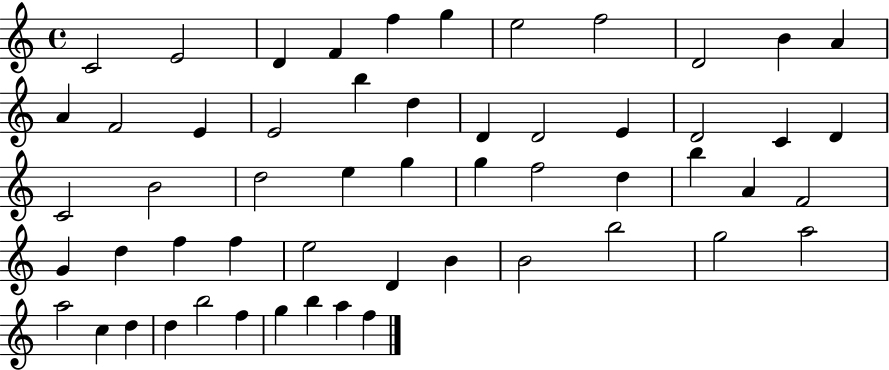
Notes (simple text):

C4/h E4/h D4/q F4/q F5/q G5/q E5/h F5/h D4/h B4/q A4/q A4/q F4/h E4/q E4/h B5/q D5/q D4/q D4/h E4/q D4/h C4/q D4/q C4/h B4/h D5/h E5/q G5/q G5/q F5/h D5/q B5/q A4/q F4/h G4/q D5/q F5/q F5/q E5/h D4/q B4/q B4/h B5/h G5/h A5/h A5/h C5/q D5/q D5/q B5/h F5/q G5/q B5/q A5/q F5/q